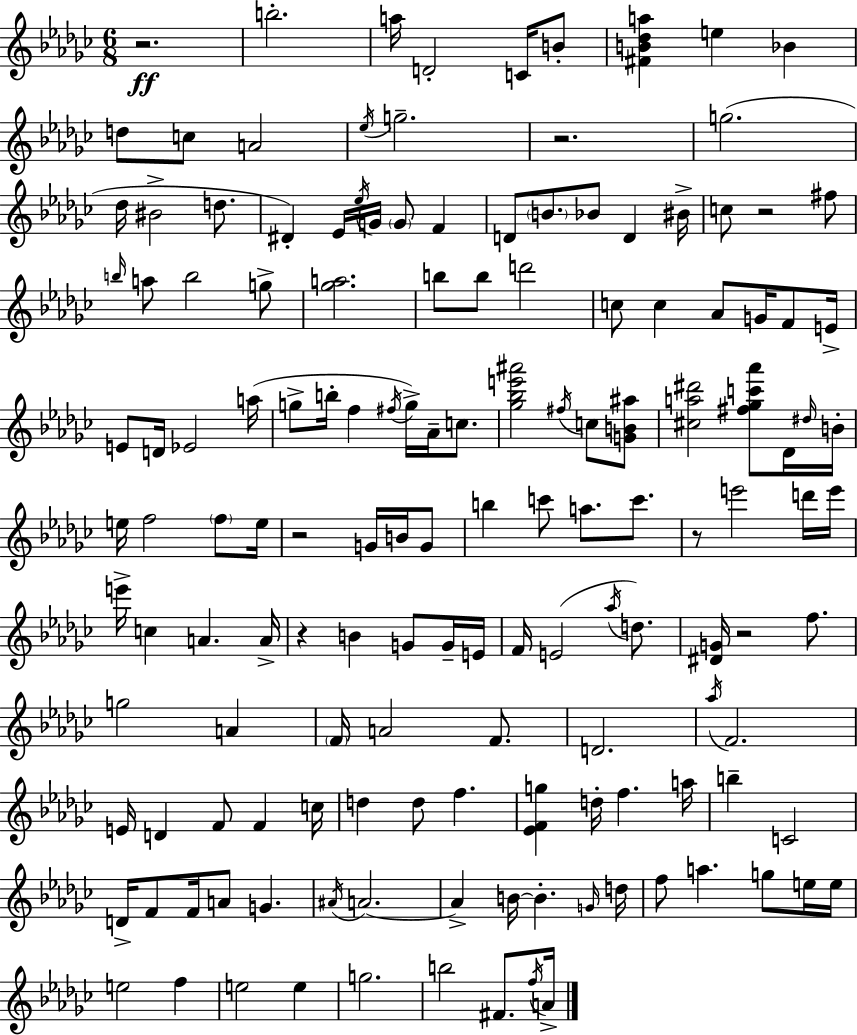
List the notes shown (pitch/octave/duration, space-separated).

R/h. B5/h. A5/s D4/h C4/s B4/e [F#4,B4,Db5,A5]/q E5/q Bb4/q D5/e C5/e A4/h {Eb5/s} G5/h. R/h. G5/h. Db5/s B#4/h D5/e. D#4/q Eb4/s {Eb5/s} G4/s G4/e F4/q D4/e B4/e. Bb4/e D4/q B#4/s C5/e R/h F#5/e {B5/s} A5/e B5/h G5/e [Gb5,A5]/h. B5/e B5/e D6/h C5/e C5/q Ab4/e G4/s F4/e E4/s E4/e D4/s Eb4/h A5/s G5/e B5/s F5/q {F#5/s} G5/s Ab4/s C5/e. [Gb5,Bb5,E6,A#6]/h {F#5/s} C5/e [G4,B4,A#5]/e [C#5,A5,D#6]/h [F#5,Gb5,C6,Ab6]/e Db4/s {D#5/s} B4/s E5/s F5/h F5/e E5/s R/h G4/s B4/s G4/e B5/q C6/e A5/e. C6/e. R/e E6/h D6/s E6/s E6/s C5/q A4/q. A4/s R/q B4/q G4/e G4/s E4/s F4/s E4/h {Ab5/s} D5/e. [D#4,G4]/s R/h F5/e. G5/h A4/q F4/s A4/h F4/e. D4/h. {Ab5/s} F4/h. E4/s D4/q F4/e F4/q C5/s D5/q D5/e F5/q. [Eb4,F4,G5]/q D5/s F5/q. A5/s B5/q C4/h D4/s F4/e F4/s A4/e G4/q. {A#4/s} A4/h. A4/q B4/s B4/q. {G4/s} D5/s F5/e A5/q. G5/e E5/s E5/s E5/h F5/q E5/h E5/q G5/h. B5/h F#4/e. {F5/s} A4/s